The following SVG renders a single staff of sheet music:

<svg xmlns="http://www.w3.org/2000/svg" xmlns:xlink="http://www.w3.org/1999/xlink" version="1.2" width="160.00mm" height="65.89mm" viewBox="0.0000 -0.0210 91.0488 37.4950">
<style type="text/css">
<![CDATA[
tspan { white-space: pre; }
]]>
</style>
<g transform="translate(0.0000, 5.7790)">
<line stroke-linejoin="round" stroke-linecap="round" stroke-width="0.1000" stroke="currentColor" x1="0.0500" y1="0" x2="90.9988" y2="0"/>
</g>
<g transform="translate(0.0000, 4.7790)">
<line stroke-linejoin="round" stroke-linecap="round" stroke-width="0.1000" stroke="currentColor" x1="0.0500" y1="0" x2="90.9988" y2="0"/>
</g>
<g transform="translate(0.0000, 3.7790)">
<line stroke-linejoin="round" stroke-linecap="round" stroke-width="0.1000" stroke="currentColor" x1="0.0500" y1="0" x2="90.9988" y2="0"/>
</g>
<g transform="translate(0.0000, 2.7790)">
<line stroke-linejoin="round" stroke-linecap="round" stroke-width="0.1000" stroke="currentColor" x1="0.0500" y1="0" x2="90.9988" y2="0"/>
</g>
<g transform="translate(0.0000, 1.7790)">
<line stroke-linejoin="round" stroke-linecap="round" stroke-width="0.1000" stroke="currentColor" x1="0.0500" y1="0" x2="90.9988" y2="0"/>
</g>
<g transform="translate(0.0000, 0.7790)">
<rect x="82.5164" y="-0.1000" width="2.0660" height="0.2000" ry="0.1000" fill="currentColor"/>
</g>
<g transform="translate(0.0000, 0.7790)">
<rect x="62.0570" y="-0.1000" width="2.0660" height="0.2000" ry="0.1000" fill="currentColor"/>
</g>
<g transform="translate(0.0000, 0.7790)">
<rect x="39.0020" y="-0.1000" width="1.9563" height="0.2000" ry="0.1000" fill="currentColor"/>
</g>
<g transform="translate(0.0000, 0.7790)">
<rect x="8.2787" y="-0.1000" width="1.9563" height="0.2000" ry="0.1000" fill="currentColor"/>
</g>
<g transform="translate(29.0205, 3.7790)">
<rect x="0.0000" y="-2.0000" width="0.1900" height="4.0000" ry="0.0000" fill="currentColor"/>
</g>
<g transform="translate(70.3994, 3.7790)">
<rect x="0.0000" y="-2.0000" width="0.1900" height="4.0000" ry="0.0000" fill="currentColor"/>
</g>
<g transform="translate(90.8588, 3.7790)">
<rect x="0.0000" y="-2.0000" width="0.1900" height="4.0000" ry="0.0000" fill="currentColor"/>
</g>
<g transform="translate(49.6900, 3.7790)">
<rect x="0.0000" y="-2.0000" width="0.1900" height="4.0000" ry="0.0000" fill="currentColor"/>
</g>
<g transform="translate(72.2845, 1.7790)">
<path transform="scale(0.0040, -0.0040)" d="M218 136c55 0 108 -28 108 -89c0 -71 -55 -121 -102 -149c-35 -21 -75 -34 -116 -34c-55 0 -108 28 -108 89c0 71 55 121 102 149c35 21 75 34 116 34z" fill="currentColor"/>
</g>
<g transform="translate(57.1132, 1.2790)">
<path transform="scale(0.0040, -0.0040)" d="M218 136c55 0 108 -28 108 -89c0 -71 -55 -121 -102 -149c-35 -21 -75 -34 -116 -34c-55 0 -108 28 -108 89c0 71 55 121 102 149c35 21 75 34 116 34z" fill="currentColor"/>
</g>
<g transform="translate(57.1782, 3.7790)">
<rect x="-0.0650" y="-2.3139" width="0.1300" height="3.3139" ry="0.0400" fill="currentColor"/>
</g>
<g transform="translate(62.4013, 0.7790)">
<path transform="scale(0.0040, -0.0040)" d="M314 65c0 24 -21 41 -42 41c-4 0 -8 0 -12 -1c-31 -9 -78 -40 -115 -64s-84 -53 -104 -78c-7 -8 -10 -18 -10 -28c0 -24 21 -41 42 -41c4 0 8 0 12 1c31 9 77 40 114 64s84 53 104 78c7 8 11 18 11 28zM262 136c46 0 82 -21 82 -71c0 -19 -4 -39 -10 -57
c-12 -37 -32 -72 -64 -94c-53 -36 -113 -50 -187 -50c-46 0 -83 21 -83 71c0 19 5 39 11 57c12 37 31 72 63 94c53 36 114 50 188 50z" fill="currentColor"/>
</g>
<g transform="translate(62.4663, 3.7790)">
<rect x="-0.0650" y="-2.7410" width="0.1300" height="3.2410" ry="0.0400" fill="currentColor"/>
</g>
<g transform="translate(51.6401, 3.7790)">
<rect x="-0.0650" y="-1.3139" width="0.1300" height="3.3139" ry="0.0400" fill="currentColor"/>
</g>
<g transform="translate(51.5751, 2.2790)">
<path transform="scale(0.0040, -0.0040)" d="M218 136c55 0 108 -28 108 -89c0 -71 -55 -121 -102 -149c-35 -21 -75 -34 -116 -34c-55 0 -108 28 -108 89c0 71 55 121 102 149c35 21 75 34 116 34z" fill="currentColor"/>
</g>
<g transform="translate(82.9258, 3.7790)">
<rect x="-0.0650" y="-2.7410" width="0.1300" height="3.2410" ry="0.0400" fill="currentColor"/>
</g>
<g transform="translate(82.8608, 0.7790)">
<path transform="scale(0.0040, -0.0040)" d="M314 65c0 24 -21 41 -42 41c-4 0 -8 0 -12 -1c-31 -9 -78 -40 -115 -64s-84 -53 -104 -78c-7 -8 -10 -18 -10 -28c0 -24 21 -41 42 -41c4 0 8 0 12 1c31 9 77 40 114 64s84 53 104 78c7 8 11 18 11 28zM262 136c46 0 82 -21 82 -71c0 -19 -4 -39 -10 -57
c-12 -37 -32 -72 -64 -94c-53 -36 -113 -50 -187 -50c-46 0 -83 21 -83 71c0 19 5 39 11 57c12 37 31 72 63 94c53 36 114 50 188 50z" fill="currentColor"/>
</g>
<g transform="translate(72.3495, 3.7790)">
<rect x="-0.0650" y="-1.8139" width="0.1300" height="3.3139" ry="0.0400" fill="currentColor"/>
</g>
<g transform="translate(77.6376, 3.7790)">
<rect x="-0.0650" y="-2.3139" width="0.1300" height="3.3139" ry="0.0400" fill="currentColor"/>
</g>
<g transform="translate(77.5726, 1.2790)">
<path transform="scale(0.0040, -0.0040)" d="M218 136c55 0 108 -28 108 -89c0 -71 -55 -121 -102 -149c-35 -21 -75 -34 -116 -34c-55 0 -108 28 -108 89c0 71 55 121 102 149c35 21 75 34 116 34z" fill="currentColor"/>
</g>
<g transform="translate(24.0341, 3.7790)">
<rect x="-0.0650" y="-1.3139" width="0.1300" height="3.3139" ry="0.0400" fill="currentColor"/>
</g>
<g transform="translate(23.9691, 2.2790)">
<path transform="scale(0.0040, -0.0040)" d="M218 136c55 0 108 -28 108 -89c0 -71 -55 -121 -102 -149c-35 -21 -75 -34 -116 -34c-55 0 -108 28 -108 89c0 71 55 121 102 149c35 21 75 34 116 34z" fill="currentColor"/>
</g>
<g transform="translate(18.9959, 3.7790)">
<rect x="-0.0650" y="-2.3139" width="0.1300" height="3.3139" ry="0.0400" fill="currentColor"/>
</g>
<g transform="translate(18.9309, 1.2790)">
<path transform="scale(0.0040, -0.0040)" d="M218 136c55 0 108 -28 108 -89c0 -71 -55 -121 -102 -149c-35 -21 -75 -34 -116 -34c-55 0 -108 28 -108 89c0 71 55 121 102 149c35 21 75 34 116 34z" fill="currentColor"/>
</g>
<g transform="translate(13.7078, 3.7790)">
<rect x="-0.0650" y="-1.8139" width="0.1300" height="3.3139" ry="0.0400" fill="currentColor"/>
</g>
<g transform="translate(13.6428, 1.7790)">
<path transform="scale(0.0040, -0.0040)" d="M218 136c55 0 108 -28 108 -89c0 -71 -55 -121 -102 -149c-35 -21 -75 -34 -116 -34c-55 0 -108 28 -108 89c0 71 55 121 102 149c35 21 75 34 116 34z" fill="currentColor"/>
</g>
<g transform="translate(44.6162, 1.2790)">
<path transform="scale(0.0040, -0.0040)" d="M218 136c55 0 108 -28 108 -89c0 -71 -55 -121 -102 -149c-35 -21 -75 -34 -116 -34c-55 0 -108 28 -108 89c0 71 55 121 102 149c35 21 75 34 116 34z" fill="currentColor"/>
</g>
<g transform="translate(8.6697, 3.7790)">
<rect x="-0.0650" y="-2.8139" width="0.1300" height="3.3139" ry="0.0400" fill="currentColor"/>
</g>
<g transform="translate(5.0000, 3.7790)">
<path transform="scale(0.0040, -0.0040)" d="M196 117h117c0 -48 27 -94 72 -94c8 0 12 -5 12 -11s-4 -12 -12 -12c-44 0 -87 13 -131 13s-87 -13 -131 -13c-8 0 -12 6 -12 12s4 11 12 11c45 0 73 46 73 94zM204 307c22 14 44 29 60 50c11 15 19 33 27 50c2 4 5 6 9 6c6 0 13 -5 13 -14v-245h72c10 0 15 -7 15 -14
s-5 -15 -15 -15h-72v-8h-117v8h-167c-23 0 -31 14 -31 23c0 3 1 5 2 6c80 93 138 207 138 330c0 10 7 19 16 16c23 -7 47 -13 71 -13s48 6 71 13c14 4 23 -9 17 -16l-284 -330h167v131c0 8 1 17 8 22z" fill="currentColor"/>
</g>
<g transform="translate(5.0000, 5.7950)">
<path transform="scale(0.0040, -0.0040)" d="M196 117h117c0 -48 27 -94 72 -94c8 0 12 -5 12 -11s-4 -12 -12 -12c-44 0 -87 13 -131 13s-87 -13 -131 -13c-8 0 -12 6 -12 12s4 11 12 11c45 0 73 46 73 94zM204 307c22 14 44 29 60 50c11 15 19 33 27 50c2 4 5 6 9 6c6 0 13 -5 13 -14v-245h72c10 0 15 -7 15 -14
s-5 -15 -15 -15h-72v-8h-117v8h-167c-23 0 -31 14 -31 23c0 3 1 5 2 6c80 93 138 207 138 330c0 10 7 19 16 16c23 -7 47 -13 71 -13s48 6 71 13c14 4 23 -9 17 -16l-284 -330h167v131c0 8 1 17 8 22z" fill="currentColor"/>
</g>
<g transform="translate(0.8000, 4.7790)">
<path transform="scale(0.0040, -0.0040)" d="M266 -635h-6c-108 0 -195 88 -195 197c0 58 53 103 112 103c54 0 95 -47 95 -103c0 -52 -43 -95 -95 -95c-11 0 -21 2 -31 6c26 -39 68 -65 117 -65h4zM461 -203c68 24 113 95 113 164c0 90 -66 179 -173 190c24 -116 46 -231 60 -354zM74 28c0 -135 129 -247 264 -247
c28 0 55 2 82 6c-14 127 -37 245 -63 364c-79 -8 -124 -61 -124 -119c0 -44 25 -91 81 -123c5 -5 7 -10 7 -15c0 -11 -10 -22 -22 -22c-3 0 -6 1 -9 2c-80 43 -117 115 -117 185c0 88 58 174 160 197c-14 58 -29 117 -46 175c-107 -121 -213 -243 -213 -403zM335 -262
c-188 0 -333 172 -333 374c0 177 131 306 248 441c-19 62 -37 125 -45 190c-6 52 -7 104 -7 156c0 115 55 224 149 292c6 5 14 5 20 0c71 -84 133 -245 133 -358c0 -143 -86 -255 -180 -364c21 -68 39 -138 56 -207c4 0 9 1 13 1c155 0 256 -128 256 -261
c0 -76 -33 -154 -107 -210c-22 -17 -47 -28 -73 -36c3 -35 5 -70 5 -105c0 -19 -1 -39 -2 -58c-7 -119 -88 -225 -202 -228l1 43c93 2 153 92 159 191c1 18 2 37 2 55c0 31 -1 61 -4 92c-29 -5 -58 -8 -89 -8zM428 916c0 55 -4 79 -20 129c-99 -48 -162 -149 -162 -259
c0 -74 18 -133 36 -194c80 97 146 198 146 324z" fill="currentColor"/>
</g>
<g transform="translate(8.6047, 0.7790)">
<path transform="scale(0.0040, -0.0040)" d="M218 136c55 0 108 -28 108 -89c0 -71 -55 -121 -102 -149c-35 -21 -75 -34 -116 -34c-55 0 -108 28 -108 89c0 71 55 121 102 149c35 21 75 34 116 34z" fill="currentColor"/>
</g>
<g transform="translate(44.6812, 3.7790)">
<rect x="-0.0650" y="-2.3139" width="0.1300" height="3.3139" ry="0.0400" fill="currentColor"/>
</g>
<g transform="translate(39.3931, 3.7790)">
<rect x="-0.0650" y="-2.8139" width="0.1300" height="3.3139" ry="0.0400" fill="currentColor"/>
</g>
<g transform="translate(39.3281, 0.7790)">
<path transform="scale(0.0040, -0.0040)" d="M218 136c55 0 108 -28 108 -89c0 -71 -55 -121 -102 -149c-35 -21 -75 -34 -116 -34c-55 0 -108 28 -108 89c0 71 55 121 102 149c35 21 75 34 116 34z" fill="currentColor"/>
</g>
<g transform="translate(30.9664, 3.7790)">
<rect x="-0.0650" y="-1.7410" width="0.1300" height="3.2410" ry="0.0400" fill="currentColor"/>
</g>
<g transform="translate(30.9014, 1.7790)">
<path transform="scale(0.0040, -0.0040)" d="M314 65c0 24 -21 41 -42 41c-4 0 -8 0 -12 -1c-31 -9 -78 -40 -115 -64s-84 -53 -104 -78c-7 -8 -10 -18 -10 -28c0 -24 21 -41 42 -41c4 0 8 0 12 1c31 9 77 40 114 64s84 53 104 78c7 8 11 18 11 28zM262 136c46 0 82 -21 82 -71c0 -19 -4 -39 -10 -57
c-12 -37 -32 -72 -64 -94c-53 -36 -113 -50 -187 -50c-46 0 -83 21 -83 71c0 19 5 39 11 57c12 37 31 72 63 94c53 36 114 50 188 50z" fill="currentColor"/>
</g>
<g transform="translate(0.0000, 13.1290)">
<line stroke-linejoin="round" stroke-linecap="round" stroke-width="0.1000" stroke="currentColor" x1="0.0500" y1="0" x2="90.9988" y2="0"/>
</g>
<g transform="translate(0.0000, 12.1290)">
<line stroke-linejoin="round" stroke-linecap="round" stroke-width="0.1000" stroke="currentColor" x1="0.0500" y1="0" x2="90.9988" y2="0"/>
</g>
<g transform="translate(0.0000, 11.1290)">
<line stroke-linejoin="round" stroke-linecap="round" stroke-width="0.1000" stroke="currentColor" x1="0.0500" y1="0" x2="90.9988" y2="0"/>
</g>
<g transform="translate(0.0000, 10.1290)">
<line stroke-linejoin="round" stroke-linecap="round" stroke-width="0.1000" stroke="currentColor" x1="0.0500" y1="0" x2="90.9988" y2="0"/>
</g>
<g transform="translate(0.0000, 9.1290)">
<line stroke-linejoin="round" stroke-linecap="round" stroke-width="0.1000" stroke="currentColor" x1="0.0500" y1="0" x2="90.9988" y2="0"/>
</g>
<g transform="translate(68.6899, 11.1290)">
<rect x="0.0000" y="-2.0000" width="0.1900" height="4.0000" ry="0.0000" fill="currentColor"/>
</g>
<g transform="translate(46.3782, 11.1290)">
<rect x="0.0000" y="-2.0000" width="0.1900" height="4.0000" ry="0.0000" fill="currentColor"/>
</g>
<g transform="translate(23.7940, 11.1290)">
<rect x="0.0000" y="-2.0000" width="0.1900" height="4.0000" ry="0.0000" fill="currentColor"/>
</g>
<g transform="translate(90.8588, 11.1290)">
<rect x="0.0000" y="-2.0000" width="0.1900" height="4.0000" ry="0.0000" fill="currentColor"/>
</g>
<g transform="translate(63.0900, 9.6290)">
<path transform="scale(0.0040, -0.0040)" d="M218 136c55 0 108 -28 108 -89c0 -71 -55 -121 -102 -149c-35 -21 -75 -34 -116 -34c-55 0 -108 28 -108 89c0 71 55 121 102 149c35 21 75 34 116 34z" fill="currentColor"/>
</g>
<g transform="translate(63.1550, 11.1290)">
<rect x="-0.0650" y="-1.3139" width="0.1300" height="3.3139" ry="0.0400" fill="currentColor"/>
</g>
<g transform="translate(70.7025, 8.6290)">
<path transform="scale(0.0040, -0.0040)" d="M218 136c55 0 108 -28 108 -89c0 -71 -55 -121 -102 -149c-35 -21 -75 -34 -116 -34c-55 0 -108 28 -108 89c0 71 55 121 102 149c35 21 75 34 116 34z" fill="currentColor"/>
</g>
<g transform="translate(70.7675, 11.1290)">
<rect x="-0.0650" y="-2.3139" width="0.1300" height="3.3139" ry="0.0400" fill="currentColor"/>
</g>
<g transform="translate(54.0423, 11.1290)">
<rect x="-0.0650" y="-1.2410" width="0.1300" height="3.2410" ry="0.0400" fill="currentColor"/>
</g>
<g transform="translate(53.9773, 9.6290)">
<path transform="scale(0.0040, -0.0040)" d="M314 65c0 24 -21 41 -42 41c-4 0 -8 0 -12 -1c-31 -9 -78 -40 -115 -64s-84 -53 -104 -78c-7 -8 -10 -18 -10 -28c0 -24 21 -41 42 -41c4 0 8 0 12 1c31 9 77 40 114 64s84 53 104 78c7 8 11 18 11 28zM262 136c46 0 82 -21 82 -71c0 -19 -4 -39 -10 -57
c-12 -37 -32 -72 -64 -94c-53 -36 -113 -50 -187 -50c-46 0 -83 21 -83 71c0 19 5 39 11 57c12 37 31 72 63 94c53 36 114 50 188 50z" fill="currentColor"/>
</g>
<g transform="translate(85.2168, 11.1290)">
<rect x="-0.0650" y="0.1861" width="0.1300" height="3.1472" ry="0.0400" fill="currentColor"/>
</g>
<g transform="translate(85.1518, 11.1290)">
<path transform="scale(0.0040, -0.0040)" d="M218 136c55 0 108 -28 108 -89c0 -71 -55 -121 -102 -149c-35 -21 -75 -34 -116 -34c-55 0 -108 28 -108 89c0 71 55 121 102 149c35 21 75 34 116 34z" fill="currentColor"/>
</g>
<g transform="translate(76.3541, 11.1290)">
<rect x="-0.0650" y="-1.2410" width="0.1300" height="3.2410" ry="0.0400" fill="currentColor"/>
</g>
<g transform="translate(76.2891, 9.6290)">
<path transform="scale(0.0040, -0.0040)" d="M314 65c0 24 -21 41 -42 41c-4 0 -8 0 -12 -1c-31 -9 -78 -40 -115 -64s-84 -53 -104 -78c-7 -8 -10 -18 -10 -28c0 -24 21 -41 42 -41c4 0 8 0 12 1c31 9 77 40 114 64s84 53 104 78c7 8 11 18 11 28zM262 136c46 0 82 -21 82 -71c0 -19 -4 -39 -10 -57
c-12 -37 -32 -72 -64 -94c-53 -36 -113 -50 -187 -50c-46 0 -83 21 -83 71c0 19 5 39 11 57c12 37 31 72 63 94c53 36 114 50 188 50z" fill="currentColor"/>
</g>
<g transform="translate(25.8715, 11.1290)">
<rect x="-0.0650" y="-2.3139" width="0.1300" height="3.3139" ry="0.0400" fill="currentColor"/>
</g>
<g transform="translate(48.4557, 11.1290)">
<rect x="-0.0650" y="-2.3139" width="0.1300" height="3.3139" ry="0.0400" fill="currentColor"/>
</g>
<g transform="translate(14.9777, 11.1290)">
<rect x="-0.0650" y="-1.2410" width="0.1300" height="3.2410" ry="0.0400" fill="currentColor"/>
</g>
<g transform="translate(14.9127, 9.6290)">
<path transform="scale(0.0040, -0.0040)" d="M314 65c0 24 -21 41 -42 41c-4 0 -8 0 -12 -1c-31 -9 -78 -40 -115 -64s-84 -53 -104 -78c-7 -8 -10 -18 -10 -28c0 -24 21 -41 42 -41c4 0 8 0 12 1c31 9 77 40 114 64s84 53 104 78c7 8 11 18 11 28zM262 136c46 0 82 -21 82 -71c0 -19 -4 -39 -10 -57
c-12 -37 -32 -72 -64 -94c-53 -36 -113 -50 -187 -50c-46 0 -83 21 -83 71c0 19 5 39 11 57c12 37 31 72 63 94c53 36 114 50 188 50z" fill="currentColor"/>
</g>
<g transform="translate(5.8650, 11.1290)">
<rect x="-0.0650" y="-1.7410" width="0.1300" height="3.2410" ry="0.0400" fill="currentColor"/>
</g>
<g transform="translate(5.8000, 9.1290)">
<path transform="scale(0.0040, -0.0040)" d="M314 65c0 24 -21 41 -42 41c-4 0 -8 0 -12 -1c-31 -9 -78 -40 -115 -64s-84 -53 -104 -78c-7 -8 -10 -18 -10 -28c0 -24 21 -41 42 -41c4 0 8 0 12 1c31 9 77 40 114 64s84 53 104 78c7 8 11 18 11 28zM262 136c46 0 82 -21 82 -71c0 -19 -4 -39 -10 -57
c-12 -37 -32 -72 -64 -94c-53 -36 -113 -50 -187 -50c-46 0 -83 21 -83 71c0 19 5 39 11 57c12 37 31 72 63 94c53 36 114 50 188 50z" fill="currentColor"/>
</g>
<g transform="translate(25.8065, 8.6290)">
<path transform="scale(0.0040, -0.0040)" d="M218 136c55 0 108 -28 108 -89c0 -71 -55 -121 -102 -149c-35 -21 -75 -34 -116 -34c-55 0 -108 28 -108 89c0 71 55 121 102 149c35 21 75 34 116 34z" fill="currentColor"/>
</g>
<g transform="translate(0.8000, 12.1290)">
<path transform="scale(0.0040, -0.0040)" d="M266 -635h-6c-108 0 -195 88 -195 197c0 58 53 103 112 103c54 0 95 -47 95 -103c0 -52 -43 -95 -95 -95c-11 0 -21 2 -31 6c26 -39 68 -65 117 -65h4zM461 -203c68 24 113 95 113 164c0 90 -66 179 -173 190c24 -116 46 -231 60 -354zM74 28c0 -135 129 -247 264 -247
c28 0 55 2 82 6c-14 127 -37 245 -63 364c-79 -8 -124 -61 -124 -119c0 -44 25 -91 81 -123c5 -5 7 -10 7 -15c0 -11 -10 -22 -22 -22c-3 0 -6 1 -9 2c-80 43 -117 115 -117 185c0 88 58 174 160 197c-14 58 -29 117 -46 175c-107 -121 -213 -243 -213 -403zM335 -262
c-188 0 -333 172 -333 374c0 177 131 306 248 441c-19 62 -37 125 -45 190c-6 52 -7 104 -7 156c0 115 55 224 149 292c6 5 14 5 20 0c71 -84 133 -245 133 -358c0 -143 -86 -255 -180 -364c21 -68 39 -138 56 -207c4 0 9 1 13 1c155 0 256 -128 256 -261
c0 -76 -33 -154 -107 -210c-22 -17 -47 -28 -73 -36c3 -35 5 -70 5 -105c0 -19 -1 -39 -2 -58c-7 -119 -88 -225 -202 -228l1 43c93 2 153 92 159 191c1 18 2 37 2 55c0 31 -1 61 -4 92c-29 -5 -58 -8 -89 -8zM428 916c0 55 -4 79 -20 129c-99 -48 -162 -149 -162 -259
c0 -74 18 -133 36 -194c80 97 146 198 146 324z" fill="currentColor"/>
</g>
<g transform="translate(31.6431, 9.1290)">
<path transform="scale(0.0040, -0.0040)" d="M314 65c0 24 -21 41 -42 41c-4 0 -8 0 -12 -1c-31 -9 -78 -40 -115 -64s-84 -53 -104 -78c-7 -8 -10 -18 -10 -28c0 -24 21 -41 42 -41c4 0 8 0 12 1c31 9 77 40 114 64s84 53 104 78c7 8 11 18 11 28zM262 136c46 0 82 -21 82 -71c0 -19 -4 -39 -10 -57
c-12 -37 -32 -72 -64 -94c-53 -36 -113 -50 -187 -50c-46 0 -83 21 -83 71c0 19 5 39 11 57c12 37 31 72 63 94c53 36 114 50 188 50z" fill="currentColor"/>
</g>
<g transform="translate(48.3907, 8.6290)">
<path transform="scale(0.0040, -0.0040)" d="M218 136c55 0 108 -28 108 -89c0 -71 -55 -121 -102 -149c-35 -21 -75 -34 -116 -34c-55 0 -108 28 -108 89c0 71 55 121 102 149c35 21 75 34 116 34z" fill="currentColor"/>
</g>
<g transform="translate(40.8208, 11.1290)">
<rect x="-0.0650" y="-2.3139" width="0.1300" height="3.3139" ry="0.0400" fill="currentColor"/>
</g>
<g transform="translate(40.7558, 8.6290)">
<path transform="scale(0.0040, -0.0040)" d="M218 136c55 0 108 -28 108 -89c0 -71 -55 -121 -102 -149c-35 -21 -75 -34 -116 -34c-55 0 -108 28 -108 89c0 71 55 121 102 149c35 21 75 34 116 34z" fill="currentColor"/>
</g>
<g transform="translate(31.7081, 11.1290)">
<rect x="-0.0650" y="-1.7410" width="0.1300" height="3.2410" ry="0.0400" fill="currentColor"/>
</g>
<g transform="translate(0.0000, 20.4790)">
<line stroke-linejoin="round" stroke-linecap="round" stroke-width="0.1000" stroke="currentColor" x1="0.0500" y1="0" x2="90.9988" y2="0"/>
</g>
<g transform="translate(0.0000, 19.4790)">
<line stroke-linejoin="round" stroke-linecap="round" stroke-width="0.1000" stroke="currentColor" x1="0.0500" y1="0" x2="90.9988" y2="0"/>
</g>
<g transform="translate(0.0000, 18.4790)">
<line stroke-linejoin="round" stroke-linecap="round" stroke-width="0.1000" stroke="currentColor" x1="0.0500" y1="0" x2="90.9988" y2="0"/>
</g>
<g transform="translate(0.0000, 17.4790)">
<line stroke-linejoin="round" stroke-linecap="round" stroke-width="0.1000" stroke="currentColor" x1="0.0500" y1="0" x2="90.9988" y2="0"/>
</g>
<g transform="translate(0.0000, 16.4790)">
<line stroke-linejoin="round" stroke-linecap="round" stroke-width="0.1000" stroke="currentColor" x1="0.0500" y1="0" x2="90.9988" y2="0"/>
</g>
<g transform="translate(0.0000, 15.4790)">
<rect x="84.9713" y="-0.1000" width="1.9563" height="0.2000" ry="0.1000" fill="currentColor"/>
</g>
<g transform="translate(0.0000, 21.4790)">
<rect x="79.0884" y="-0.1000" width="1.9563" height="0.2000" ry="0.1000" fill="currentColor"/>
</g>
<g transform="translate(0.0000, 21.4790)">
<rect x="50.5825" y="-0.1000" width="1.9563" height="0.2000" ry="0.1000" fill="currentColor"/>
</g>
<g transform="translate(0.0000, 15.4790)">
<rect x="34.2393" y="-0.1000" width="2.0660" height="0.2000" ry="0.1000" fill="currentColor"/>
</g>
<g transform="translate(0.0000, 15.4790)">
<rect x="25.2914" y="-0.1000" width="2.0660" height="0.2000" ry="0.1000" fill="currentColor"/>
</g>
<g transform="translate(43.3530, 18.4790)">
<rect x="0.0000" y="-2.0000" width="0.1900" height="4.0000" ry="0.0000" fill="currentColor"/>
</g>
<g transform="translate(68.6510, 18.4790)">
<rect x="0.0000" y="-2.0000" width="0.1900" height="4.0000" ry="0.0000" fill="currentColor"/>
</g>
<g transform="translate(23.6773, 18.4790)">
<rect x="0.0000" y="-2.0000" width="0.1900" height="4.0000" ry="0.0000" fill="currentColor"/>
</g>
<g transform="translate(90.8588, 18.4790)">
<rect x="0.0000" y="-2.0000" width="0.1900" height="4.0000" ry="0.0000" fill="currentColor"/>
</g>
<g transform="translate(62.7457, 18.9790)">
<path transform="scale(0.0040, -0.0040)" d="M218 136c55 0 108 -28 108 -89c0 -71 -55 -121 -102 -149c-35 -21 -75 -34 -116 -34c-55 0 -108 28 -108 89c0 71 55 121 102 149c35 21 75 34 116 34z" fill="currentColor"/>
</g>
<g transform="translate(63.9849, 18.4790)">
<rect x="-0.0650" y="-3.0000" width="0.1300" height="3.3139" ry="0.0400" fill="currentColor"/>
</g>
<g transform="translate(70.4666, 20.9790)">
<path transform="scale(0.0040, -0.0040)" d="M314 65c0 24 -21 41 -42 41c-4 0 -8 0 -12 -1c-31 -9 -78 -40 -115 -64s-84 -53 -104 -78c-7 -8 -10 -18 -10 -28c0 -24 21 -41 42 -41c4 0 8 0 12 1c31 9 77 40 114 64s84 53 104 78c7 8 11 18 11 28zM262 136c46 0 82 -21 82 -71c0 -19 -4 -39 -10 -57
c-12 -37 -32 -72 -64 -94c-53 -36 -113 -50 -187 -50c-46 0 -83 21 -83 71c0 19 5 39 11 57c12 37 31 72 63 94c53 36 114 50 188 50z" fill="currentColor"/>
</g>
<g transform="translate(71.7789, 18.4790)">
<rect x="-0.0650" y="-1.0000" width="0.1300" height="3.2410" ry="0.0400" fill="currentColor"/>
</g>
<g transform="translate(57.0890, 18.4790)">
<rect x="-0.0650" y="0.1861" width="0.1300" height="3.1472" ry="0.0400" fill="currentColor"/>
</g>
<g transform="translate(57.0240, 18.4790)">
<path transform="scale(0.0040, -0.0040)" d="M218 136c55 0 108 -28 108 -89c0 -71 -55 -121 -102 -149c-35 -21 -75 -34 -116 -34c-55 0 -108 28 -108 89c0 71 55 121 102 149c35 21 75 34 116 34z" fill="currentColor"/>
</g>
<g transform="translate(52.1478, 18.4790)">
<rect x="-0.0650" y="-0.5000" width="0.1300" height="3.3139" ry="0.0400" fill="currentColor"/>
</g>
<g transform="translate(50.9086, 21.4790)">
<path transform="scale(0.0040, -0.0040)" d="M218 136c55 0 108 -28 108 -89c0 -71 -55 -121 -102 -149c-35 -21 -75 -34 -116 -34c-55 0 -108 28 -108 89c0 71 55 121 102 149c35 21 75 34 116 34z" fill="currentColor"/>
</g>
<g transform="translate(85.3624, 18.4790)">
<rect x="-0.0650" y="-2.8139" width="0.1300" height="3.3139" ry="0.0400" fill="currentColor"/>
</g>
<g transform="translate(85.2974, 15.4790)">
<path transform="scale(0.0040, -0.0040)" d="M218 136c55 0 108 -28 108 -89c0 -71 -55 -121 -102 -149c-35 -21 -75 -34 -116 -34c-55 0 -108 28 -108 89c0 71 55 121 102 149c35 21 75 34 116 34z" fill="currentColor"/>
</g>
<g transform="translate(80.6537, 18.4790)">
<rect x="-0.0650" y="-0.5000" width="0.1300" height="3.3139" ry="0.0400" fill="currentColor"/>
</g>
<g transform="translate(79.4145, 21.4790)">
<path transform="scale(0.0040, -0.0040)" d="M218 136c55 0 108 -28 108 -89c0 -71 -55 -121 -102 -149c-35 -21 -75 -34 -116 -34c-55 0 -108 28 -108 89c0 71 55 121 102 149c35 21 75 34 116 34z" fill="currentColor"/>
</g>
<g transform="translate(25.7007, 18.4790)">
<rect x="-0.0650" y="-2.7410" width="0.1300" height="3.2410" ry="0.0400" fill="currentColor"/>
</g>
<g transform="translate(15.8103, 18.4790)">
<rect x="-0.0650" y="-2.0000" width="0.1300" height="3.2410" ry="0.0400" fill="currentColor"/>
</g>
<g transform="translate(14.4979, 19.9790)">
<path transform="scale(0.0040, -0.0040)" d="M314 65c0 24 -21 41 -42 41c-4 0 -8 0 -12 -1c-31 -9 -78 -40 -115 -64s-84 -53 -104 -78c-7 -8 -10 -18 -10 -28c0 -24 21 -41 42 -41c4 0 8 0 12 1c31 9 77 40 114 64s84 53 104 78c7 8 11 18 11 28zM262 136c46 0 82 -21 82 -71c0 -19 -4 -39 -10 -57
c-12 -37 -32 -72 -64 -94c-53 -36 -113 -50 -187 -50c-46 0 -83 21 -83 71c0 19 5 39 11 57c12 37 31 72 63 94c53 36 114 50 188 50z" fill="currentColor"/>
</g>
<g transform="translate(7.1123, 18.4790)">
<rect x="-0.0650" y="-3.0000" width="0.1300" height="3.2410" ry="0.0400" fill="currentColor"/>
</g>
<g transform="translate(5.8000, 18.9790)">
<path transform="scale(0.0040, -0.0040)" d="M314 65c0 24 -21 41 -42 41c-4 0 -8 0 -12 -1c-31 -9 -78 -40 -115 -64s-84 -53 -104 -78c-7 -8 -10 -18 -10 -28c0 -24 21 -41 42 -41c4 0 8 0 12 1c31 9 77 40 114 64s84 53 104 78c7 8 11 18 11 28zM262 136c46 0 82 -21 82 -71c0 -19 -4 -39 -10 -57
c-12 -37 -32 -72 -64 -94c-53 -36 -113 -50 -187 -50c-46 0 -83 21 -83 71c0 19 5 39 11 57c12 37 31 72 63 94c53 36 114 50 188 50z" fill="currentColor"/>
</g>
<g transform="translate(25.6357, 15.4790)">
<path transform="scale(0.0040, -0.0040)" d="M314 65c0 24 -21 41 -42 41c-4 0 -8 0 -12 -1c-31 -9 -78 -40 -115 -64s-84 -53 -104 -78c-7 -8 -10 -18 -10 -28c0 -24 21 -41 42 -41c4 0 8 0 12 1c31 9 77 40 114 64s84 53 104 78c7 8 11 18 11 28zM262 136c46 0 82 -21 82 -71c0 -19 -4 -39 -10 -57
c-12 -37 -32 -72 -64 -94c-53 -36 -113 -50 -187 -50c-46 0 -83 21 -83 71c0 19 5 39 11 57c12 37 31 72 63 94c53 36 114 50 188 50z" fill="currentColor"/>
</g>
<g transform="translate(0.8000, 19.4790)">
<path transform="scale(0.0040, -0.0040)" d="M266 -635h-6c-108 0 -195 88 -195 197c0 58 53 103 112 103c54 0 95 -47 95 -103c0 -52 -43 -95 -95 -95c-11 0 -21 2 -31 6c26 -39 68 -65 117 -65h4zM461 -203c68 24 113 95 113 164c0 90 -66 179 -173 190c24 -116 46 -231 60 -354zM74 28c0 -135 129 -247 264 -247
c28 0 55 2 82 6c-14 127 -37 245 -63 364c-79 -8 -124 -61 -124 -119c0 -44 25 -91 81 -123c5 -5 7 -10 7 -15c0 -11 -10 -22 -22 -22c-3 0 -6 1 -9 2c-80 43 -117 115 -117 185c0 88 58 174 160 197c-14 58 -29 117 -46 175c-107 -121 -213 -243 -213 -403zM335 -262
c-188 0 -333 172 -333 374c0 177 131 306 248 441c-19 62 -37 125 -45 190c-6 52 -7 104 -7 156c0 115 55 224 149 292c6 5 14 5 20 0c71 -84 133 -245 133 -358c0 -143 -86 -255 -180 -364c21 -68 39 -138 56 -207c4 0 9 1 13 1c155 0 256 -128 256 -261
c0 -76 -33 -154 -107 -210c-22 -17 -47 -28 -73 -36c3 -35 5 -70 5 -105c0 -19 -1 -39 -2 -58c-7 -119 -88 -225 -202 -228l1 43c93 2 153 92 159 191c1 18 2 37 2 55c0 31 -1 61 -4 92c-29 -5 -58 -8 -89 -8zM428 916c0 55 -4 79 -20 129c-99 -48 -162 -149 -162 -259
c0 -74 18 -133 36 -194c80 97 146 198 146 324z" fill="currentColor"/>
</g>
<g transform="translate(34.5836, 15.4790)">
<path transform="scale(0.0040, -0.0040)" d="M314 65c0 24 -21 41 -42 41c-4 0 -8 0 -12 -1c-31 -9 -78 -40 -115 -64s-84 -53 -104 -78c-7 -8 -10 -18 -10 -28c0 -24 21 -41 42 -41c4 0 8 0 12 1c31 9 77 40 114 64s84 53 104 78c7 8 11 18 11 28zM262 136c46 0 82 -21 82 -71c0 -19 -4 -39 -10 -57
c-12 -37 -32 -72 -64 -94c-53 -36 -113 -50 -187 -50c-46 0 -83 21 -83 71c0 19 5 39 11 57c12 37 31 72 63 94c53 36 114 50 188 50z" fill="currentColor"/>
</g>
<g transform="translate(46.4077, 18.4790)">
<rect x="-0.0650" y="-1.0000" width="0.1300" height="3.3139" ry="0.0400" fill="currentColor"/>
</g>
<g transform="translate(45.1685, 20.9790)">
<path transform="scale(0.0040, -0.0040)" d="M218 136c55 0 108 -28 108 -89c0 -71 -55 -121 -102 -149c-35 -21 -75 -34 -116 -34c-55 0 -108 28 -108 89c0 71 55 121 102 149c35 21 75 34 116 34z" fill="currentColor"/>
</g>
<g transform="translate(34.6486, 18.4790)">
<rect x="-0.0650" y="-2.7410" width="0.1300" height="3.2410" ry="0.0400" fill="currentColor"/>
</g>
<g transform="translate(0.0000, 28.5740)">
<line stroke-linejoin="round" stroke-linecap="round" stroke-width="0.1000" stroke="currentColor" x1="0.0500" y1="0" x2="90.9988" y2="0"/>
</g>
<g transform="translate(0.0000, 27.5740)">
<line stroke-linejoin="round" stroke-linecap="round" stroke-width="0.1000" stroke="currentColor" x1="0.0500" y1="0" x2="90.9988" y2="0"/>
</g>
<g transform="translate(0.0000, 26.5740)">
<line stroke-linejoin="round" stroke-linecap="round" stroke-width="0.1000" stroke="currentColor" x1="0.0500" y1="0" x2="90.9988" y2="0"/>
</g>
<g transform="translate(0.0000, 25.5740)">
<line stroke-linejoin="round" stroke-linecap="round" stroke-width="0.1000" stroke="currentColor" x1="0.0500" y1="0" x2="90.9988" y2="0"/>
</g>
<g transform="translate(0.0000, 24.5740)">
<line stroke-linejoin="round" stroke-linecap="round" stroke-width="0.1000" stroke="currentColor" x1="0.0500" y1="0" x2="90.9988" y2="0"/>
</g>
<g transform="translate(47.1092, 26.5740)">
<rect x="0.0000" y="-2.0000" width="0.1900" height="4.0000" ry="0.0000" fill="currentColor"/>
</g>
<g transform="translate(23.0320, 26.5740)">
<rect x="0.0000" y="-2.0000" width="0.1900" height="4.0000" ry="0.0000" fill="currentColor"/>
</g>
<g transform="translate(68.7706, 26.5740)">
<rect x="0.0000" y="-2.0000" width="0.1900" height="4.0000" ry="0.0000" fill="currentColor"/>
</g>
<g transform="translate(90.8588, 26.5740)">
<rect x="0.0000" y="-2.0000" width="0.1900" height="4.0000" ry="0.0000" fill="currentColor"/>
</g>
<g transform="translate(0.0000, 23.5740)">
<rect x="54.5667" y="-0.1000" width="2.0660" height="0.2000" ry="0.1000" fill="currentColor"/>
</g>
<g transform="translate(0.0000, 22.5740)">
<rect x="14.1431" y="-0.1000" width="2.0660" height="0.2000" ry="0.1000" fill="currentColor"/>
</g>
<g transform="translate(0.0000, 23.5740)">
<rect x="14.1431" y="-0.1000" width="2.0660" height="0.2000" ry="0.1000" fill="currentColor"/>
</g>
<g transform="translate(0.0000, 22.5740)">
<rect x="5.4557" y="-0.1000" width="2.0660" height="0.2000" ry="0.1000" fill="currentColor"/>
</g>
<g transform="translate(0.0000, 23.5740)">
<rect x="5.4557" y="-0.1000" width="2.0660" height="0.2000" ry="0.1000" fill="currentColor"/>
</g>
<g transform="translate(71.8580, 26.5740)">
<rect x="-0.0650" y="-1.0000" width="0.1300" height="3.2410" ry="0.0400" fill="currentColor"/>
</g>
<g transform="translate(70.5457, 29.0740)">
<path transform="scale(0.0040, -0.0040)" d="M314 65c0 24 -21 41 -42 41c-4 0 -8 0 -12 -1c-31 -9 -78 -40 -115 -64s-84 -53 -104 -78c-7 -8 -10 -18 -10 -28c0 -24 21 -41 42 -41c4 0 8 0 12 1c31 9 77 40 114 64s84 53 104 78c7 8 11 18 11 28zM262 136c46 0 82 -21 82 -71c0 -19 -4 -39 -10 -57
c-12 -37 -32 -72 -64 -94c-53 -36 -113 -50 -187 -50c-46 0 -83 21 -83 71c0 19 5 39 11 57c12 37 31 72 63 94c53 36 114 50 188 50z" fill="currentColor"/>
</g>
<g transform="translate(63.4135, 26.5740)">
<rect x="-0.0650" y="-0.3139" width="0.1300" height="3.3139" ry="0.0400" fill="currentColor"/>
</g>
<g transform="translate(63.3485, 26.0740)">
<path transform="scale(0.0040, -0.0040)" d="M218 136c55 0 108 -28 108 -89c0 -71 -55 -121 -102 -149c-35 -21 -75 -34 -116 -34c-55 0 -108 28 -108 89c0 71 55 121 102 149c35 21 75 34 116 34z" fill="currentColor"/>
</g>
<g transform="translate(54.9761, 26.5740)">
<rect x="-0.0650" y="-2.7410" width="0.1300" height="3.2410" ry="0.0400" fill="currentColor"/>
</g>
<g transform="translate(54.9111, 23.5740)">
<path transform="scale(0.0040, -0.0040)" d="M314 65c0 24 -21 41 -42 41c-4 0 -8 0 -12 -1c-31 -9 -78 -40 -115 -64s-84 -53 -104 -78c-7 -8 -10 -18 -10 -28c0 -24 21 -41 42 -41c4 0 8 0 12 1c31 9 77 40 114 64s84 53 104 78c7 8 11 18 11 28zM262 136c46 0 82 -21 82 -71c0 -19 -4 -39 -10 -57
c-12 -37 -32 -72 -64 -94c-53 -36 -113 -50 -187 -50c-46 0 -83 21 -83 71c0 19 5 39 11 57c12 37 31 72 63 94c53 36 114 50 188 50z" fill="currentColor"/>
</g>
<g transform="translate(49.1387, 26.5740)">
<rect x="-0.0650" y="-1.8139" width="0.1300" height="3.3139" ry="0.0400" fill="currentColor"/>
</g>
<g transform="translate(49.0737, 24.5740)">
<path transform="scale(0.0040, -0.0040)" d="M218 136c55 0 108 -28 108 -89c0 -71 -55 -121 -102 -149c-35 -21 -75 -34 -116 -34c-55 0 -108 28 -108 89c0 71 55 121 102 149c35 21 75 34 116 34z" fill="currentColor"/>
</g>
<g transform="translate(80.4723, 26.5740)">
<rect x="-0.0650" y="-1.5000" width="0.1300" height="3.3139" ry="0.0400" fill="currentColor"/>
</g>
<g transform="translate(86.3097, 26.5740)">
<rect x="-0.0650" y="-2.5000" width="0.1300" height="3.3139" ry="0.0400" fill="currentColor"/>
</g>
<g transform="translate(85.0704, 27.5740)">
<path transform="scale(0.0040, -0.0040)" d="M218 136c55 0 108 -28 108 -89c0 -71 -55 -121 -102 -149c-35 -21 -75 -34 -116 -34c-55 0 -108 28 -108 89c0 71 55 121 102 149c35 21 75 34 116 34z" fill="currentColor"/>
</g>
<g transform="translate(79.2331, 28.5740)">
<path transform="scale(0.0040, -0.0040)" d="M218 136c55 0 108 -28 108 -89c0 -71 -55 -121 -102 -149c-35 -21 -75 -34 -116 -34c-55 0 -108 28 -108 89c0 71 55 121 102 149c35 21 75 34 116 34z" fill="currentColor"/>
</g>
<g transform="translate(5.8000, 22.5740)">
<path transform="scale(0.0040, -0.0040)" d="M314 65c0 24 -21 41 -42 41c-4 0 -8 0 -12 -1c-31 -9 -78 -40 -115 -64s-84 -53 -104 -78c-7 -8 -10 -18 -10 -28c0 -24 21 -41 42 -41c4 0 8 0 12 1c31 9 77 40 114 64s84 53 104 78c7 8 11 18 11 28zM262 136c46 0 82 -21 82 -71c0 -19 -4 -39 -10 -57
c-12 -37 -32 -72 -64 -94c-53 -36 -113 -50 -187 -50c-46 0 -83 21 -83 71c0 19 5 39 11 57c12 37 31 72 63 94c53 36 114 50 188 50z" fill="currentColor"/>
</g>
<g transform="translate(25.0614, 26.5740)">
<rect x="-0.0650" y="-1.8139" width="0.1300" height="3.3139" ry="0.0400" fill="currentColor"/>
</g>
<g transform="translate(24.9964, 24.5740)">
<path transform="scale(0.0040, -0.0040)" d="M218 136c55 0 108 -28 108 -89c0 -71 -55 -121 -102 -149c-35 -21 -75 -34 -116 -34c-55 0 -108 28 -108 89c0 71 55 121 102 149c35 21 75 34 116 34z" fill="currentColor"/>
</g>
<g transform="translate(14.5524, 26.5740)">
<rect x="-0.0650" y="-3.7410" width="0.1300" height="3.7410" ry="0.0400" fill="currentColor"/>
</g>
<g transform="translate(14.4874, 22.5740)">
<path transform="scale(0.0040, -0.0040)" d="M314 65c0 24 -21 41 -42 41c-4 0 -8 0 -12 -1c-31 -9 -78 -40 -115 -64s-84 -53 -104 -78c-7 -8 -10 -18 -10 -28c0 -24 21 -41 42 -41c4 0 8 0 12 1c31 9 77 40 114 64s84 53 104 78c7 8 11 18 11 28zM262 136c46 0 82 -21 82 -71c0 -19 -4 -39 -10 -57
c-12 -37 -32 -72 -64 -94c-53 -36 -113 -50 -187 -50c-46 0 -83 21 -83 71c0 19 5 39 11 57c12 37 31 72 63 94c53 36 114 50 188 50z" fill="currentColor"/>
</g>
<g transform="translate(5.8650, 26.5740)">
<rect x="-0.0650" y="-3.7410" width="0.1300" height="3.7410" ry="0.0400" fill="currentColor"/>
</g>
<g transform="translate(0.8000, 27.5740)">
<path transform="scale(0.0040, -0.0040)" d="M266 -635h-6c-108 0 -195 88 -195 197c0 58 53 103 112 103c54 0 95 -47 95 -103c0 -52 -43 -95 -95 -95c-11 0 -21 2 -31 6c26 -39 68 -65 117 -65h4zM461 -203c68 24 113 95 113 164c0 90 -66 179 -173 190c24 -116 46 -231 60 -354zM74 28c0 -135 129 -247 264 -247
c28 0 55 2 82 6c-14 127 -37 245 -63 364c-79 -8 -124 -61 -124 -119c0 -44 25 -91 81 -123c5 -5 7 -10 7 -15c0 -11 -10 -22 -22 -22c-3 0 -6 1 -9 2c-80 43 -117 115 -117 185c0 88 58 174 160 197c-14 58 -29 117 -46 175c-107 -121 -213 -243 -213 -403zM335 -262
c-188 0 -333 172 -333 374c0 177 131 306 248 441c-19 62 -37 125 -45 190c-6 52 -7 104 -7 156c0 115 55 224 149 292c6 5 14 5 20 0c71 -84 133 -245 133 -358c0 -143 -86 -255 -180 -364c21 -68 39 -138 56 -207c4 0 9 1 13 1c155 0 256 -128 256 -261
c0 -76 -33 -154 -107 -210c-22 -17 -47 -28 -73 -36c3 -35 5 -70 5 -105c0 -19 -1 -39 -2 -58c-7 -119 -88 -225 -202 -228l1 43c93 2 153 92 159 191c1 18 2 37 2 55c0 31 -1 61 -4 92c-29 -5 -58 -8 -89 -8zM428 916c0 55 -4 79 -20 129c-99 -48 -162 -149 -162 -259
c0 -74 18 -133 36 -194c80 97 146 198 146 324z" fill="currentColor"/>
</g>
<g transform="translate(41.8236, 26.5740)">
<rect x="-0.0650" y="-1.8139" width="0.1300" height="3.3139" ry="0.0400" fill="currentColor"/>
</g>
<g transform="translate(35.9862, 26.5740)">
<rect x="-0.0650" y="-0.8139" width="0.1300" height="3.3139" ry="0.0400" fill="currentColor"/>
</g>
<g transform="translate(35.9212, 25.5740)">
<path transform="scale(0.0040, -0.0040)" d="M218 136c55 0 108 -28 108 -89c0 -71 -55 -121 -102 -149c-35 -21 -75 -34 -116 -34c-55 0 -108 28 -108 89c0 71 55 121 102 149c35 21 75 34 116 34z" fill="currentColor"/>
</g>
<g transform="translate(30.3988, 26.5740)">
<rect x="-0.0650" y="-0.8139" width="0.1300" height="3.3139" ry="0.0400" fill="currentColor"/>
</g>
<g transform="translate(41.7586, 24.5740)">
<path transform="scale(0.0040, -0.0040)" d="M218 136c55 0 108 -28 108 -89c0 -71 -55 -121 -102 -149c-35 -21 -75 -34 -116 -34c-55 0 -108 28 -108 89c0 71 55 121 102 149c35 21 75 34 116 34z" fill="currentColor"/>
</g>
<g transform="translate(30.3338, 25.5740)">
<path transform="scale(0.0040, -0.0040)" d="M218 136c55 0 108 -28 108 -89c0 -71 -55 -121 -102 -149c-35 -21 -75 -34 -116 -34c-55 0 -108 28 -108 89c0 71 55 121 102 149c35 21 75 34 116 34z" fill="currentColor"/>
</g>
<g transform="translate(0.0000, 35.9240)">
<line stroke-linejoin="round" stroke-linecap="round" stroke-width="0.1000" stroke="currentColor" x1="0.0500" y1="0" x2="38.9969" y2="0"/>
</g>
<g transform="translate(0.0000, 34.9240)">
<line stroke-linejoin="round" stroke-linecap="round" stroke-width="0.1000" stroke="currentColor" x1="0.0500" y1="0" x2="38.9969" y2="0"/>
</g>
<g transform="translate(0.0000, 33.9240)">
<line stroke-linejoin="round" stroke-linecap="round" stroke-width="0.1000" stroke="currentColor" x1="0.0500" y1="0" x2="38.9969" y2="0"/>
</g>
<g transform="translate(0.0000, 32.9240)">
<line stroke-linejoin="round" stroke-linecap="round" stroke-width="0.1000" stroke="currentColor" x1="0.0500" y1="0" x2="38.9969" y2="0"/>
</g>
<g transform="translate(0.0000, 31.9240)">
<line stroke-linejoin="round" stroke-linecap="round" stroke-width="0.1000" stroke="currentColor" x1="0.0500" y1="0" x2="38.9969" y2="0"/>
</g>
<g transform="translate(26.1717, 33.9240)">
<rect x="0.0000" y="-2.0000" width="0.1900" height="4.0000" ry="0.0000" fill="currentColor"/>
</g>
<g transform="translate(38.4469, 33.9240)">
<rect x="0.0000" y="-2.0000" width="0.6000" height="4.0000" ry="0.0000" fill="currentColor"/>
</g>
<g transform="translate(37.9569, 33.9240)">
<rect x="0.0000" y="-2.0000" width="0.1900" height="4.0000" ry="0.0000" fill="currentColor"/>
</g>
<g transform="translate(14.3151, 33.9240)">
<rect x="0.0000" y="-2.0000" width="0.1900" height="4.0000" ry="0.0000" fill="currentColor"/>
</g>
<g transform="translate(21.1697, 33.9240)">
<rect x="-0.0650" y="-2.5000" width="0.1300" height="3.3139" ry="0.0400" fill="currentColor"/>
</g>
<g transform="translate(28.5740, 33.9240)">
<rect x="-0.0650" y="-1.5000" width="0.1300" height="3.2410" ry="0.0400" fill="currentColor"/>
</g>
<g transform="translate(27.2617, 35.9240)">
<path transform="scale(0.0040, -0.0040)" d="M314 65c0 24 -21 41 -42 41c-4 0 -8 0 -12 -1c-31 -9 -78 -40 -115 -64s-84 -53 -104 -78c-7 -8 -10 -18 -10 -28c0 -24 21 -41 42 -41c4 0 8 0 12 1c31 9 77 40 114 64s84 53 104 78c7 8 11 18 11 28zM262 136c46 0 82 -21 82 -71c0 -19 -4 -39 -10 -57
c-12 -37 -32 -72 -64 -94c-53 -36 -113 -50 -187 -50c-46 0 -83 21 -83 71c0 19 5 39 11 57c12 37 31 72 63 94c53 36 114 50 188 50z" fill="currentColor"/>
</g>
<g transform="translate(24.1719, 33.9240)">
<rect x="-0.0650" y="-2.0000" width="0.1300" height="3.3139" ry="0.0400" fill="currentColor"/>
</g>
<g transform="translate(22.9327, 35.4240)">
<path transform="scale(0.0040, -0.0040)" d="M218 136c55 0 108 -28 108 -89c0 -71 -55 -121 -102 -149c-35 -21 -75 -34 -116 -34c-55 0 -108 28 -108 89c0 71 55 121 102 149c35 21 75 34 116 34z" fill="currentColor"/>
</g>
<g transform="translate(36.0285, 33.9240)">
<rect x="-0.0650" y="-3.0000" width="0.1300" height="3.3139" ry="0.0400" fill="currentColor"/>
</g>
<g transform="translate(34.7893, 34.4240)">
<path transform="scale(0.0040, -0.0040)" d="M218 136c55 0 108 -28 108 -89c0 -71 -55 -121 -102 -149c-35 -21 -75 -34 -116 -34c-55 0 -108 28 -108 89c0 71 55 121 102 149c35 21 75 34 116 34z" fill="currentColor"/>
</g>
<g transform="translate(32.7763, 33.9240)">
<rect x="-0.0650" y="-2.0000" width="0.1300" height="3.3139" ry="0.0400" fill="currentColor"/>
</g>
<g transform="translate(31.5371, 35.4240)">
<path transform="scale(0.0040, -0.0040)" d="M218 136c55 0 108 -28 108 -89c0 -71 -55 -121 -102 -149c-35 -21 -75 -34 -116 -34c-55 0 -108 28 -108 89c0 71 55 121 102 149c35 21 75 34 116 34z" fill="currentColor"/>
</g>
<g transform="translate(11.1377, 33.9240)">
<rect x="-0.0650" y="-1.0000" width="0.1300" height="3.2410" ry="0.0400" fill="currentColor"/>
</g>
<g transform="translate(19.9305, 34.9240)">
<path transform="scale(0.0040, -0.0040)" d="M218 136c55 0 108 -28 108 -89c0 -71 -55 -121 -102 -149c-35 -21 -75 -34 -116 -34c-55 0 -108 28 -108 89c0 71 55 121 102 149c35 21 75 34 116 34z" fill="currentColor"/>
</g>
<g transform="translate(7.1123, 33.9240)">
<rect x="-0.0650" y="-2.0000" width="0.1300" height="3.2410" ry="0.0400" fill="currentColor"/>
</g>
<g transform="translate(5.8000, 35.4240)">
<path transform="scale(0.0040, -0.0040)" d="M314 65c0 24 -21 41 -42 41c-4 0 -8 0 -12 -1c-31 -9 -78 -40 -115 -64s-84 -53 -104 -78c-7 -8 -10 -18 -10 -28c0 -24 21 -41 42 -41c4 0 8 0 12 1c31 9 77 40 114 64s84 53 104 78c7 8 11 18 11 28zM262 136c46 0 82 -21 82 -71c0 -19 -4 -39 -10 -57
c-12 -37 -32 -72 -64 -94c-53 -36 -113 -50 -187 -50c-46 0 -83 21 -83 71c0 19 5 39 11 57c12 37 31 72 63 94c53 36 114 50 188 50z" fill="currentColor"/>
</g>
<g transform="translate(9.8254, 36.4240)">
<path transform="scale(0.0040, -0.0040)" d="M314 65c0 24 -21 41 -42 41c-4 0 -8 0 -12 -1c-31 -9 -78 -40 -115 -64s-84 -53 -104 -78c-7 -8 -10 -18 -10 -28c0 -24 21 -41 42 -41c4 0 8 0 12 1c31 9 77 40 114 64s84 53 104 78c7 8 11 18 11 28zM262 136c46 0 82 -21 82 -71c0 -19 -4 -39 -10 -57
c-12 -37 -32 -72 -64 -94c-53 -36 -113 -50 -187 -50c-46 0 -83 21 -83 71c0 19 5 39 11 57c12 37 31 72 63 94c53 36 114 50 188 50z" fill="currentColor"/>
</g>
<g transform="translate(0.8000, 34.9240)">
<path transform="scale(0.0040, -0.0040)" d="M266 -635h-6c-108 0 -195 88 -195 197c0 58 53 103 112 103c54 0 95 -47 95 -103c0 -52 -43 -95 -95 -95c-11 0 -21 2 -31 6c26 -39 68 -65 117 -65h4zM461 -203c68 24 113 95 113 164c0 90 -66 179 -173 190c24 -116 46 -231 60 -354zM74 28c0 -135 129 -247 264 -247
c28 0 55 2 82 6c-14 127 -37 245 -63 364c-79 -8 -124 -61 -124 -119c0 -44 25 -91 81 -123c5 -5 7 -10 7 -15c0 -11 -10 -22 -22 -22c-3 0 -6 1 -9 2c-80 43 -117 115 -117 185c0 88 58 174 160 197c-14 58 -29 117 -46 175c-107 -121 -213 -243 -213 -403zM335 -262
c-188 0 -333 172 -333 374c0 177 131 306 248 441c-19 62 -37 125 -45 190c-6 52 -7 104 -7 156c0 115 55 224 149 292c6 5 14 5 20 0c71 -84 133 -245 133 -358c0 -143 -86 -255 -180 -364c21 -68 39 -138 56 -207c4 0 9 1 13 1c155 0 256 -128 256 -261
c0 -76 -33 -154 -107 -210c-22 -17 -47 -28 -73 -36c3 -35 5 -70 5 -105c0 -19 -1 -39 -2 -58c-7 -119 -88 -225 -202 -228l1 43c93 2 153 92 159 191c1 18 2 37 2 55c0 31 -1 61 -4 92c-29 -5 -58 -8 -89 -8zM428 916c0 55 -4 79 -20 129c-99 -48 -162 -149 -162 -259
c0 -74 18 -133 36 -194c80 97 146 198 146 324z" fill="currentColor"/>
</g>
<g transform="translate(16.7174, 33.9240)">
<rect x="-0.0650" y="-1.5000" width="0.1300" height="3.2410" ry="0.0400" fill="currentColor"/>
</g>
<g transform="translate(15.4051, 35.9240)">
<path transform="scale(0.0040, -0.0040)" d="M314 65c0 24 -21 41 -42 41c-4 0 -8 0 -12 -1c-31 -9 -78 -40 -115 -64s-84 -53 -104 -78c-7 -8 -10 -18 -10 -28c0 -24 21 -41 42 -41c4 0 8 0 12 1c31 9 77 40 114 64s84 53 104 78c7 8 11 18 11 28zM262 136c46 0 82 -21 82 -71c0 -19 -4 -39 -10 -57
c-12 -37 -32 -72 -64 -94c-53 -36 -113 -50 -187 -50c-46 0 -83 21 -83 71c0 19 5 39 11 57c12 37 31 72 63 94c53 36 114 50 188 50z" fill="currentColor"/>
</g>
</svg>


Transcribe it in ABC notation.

X:1
T:
M:4/4
L:1/8
K:C
a2 f2 g2 e2 | f4 a2 g2 | e2 g2 a4 | f2 g2 a4 |
f4 e4 | g2 f4 g2 | g2 e4 e2 | g2 e4 B2 |
A4 F4 | a4 a4 | D2 C2 B2 A2 | D4 C2 a2 |
c'4 c'4 | f2 d2 d2 f2 | f2 a4 c2 | D4 E2 G2 |
F4 D4 | E4 G2 F2 | E4 F2 A2 |]